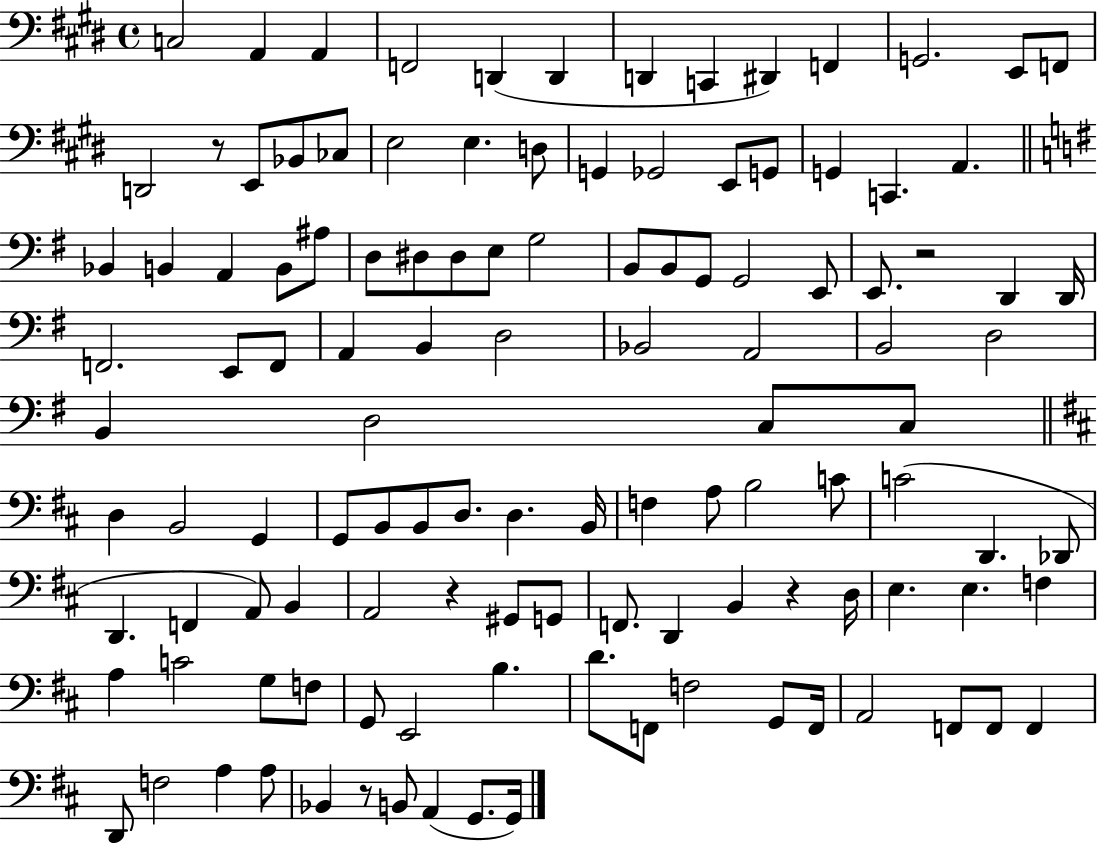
{
  \clef bass
  \time 4/4
  \defaultTimeSignature
  \key e \major
  c2 a,4 a,4 | f,2 d,4( d,4 | d,4 c,4 dis,4) f,4 | g,2. e,8 f,8 | \break d,2 r8 e,8 bes,8 ces8 | e2 e4. d8 | g,4 ges,2 e,8 g,8 | g,4 c,4. a,4. | \break \bar "||" \break \key g \major bes,4 b,4 a,4 b,8 ais8 | d8 dis8 dis8 e8 g2 | b,8 b,8 g,8 g,2 e,8 | e,8. r2 d,4 d,16 | \break f,2. e,8 f,8 | a,4 b,4 d2 | bes,2 a,2 | b,2 d2 | \break b,4 d2 c8 c8 | \bar "||" \break \key b \minor d4 b,2 g,4 | g,8 b,8 b,8 d8. d4. b,16 | f4 a8 b2 c'8 | c'2( d,4. des,8 | \break d,4. f,4 a,8) b,4 | a,2 r4 gis,8 g,8 | f,8. d,4 b,4 r4 d16 | e4. e4. f4 | \break a4 c'2 g8 f8 | g,8 e,2 b4. | d'8. f,8 f2 g,8 f,16 | a,2 f,8 f,8 f,4 | \break d,8 f2 a4 a8 | bes,4 r8 b,8 a,4( g,8. g,16) | \bar "|."
}